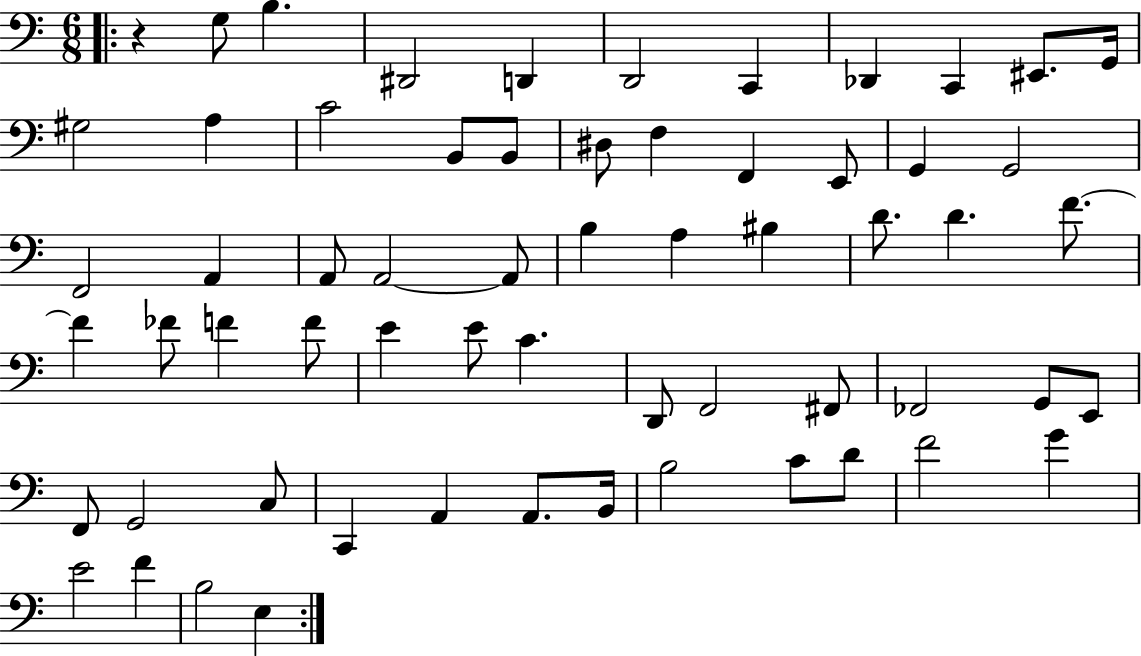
X:1
T:
M:6/8
L:1/8
K:C clef=bass
|: z2 G, B,3 | ^D,,4 =D,,2 | D,,4 C,,2 | _D,,2 C,,2 ^E,,3/2 G,,/2 |
^G,4 A,2 | C4 B,, B,, | ^D, F,2 F,,2 E,, | G,,2 G,,4 |
F,,4 A,,2 | A,, A,,4- A,, | B,2 A,2 ^B,2 | D3/2 D3 F3/2- |
F2 _F =F2 =F | E2 E C3 | D,, F,,4 ^F,, | _F,,4 G,, E,, |
F,, G,,4 C, | C,,2 A,,2 A,,3/2 B,,/2 | B,4 C D | F4 G2 |
E4 F2 | B,4 E,2 :|